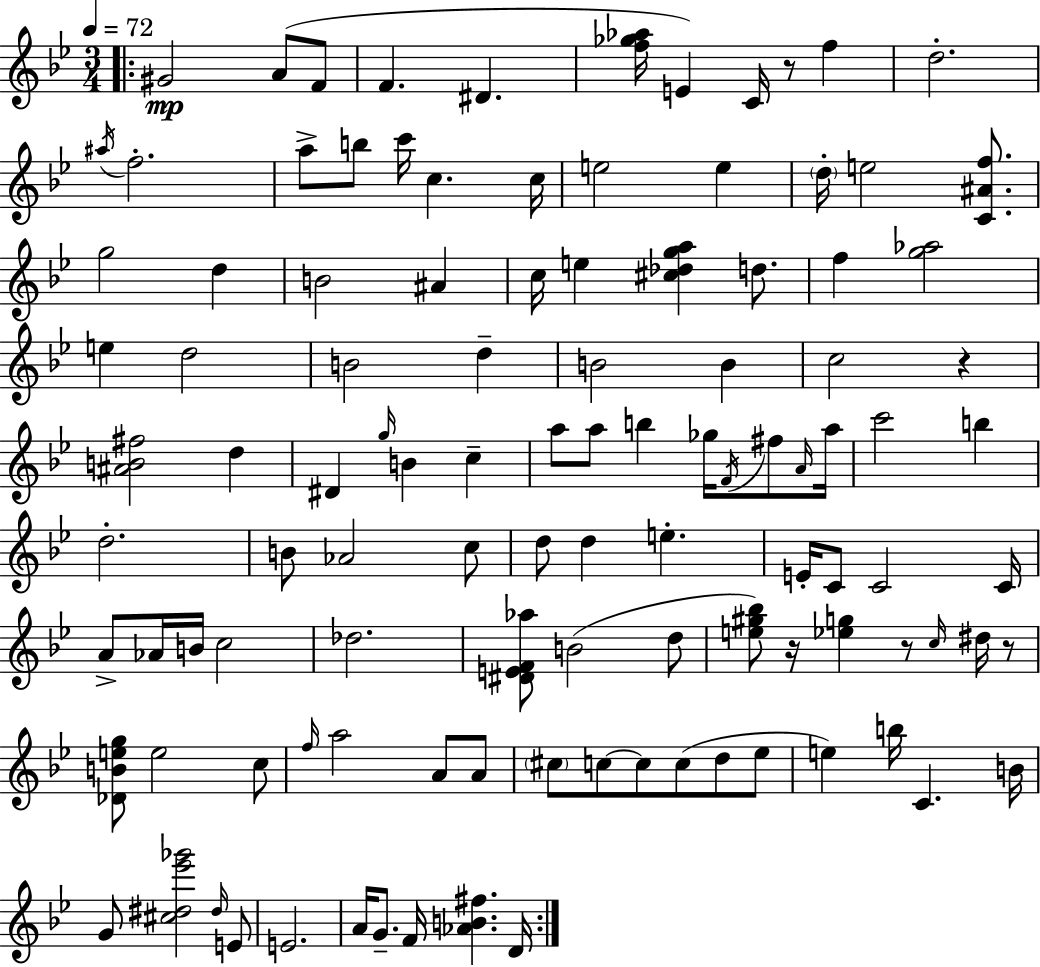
{
  \clef treble
  \numericTimeSignature
  \time 3/4
  \key bes \major
  \tempo 4 = 72
  \repeat volta 2 { \bar ".|:" gis'2\mp a'8( f'8 | f'4. dis'4. | <f'' ges'' aes''>16 e'4) c'16 r8 f''4 | d''2.-. | \break \acciaccatura { ais''16 } f''2.-. | a''8-> b''8 c'''16 c''4. c''16 | e''2 e''4 | \parenthesize d''16-. e''2 <c' ais' f''>8. | \break g''2 d''4 | b'2 ais'4 | c''16 e''4 <cis'' des'' g'' a''>4 d''8. | f''4 <g'' aes''>2 | \break e''4 d''2 | b'2 d''4-- | b'2 b'4 | c''2 r4 | \break <ais' b' fis''>2 d''4 | dis'4 \grace { g''16 } b'4 c''4-- | a''8 a''8 b''4 ges''16 \acciaccatura { f'16 } fis''8 \grace { a'16 } a''16 | c'''2 b''4 | \break d''2.-. | b'8 aes'2 c''8 | d''8 d''4 e''4.-. | e'16-. c'8 c'2 c'16 | \break a'8-> aes'16 b'16 c''2 | des''2. | <dis' e' f' aes''>8 b'2( d''8 | <e'' gis'' bes''>8) r16 <ees'' g''>4 r8 \grace { c''16 } dis''16 r8 | \break <des' b' e'' g''>8 e''2 c''8 | \grace { f''16 } a''2 a'8 a'8 | \parenthesize cis''8 c''8~ c''8 c''8( d''8 ees''8 | e''4) b''16 c'4. b'16 | \break g'8 <cis'' dis'' ees''' ges'''>2 \grace { dis''16 } e'8 | e'2. | a'16 g'8.-- f'16 <aes' b' fis''>4. d'16 | }
}